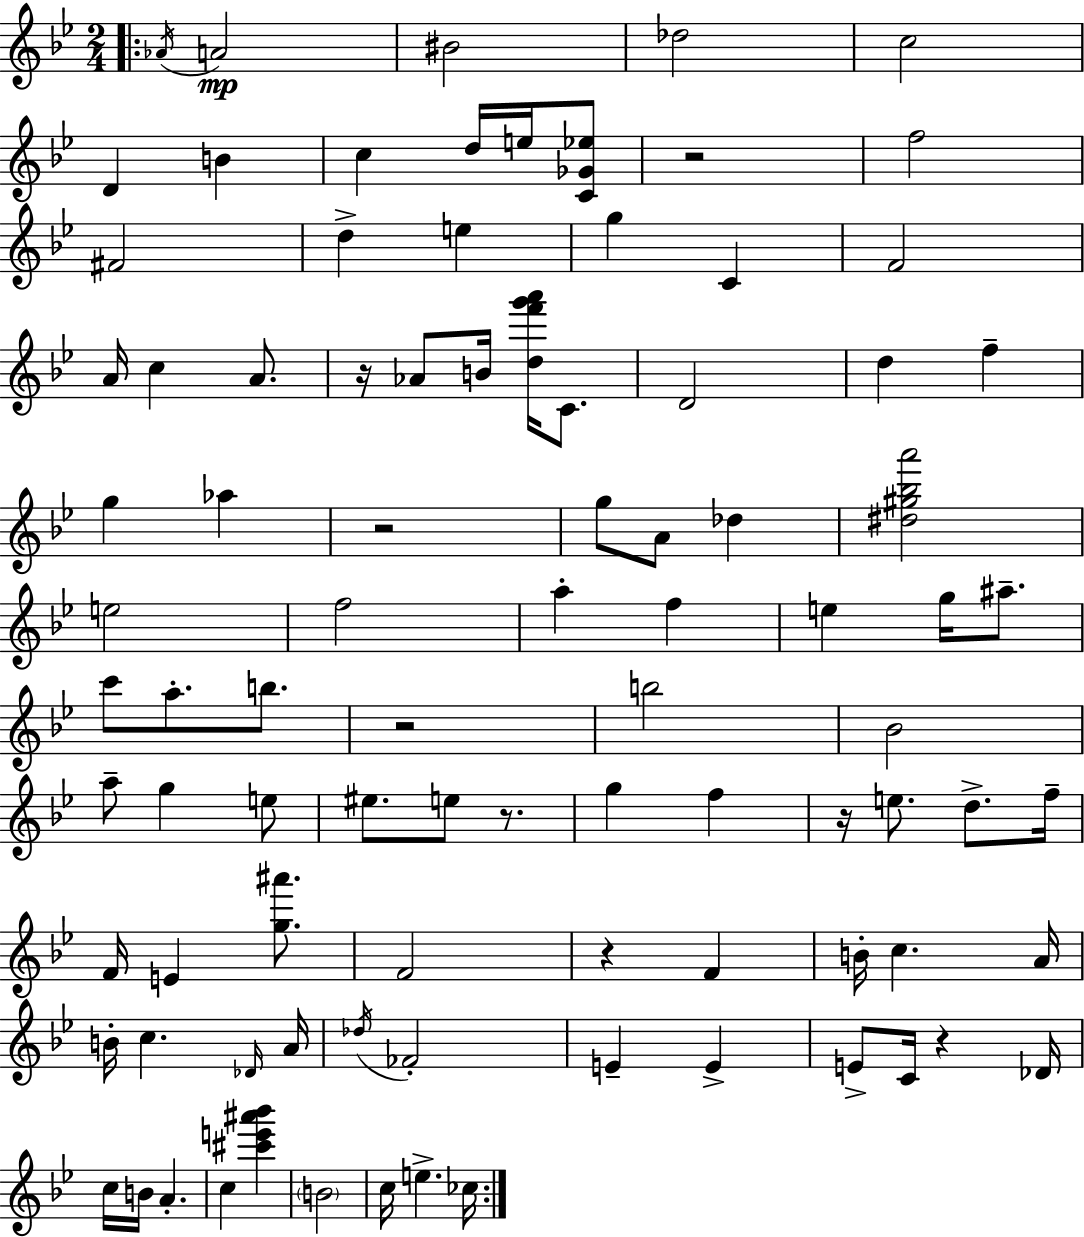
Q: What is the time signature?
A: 2/4